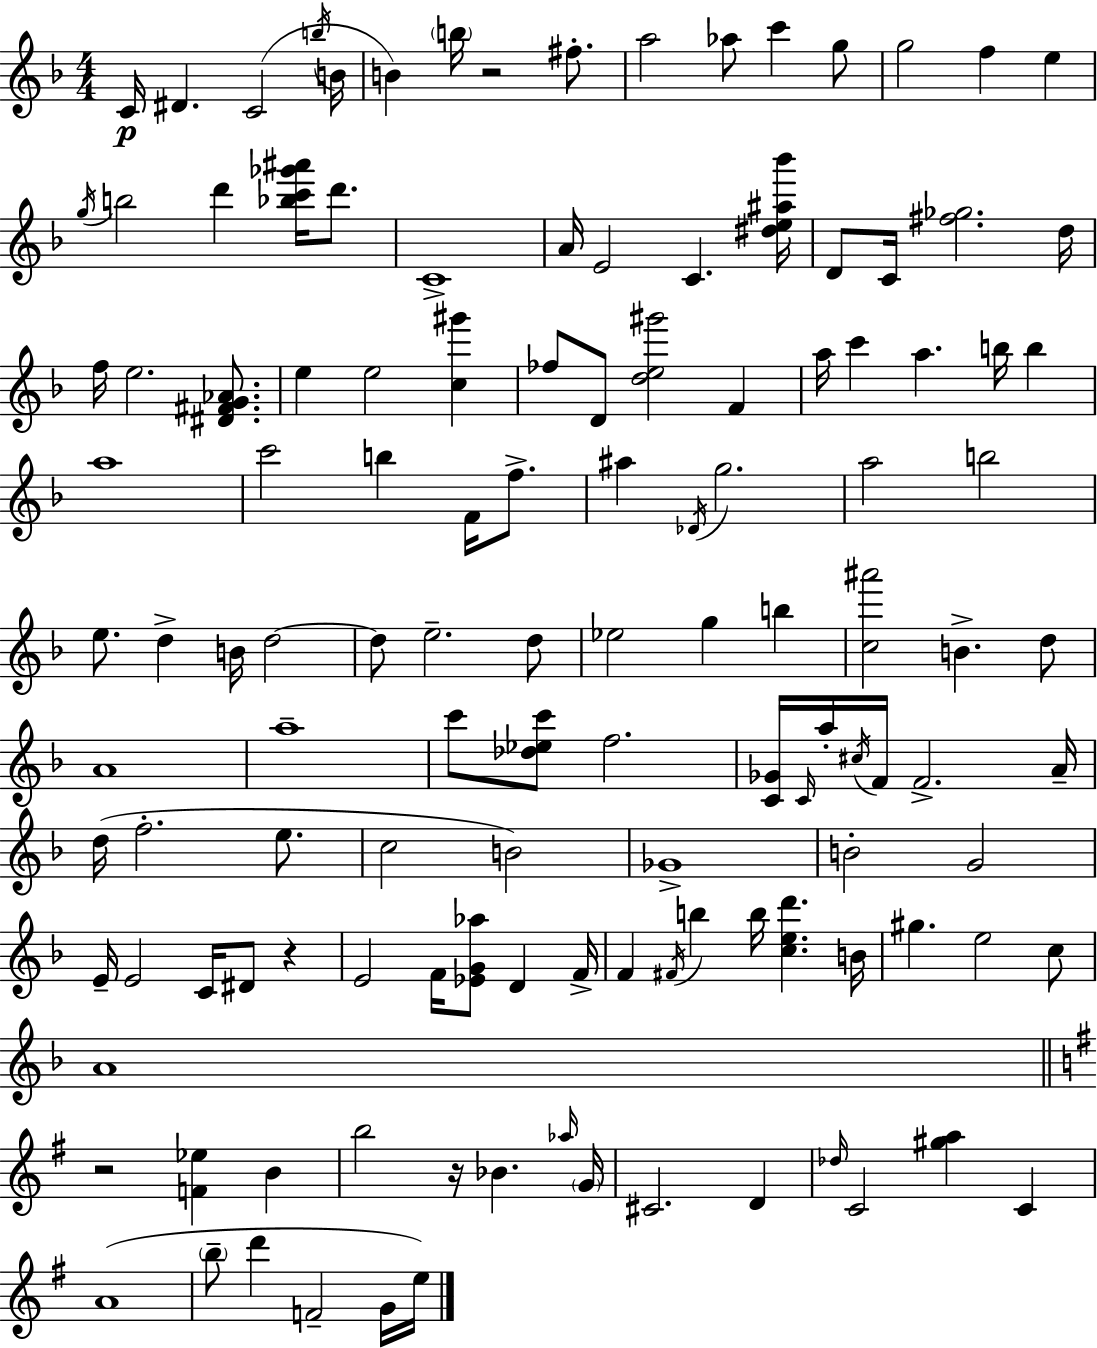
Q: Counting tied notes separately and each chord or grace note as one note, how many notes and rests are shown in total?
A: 128